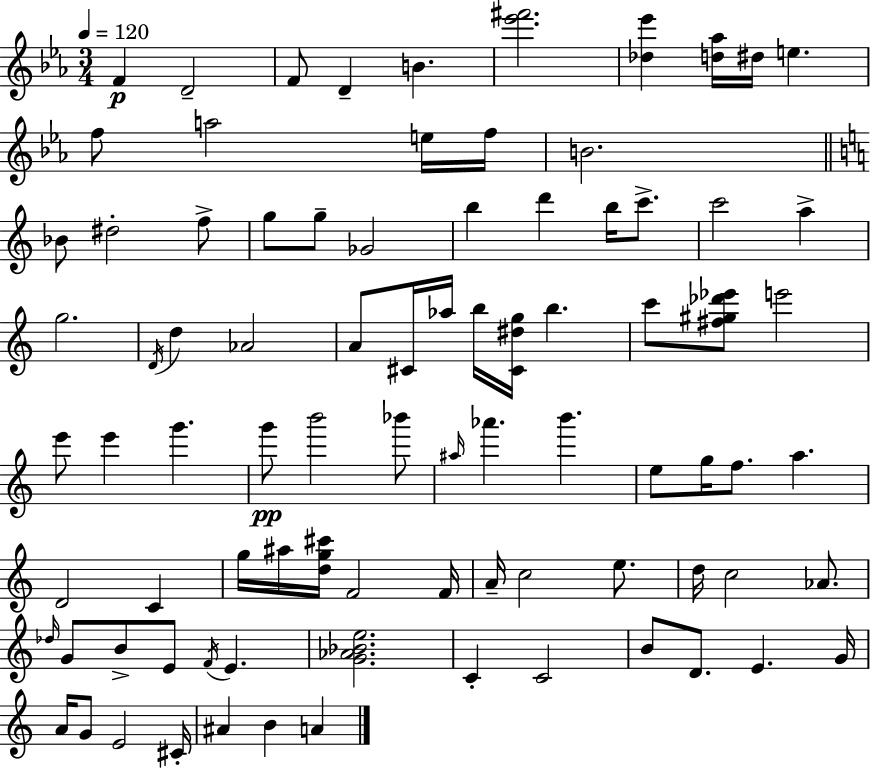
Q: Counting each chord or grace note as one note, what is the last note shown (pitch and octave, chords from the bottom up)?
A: A4